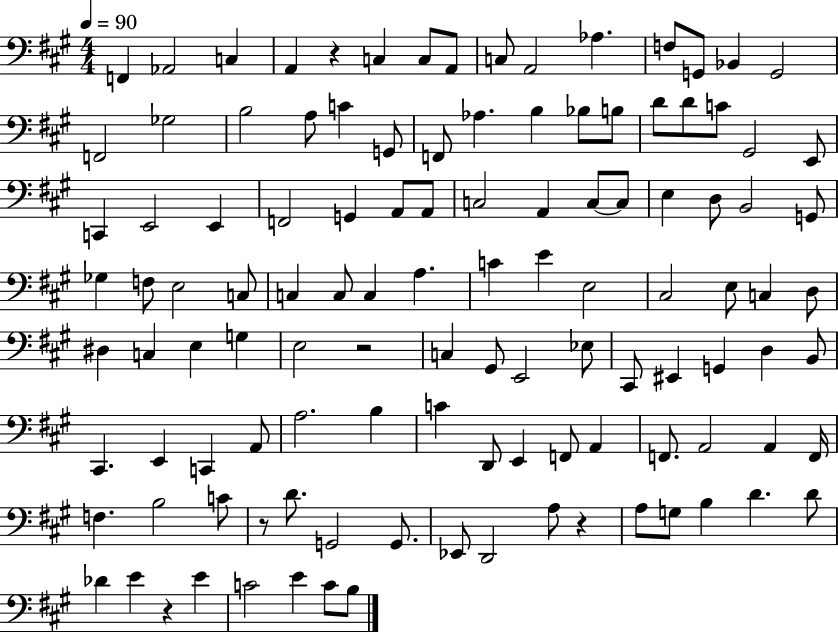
{
  \clef bass
  \numericTimeSignature
  \time 4/4
  \key a \major
  \tempo 4 = 90
  f,4 aes,2 c4 | a,4 r4 c4 c8 a,8 | c8 a,2 aes4. | f8 g,8 bes,4 g,2 | \break f,2 ges2 | b2 a8 c'4 g,8 | f,8 aes4. b4 bes8 b8 | d'8 d'8 c'8 gis,2 e,8 | \break c,4 e,2 e,4 | f,2 g,4 a,8 a,8 | c2 a,4 c8~ c8 | e4 d8 b,2 g,8 | \break ges4 f8 e2 c8 | c4 c8 c4 a4. | c'4 e'4 e2 | cis2 e8 c4 d8 | \break dis4 c4 e4 g4 | e2 r2 | c4 gis,8 e,2 ees8 | cis,8 eis,4 g,4 d4 b,8 | \break cis,4. e,4 c,4 a,8 | a2. b4 | c'4 d,8 e,4 f,8 a,4 | f,8. a,2 a,4 f,16 | \break f4. b2 c'8 | r8 d'8. g,2 g,8. | ees,8 d,2 a8 r4 | a8 g8 b4 d'4. d'8 | \break des'4 e'4 r4 e'4 | c'2 e'4 c'8 b8 | \bar "|."
}